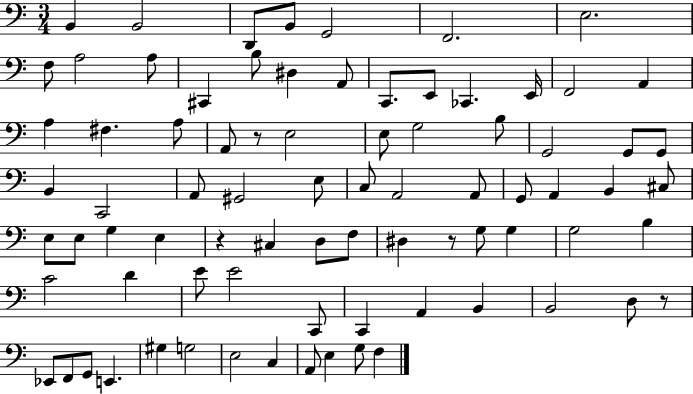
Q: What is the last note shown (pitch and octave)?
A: F3